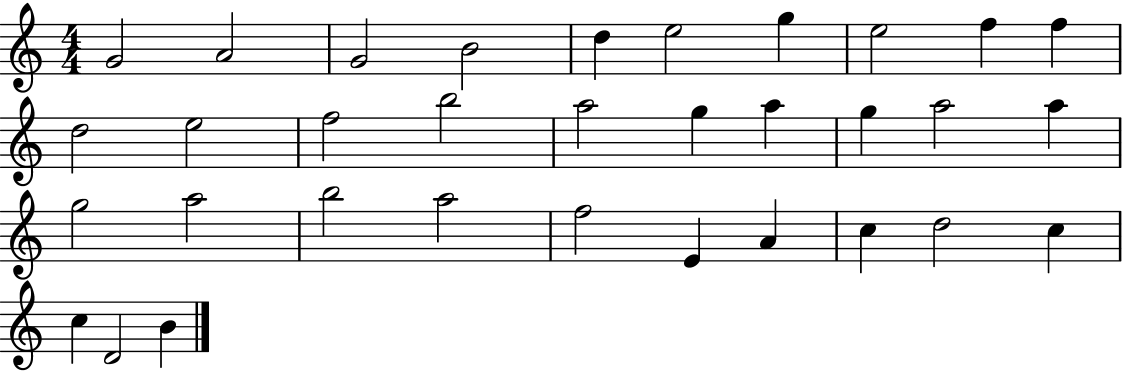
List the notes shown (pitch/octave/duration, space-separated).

G4/h A4/h G4/h B4/h D5/q E5/h G5/q E5/h F5/q F5/q D5/h E5/h F5/h B5/h A5/h G5/q A5/q G5/q A5/h A5/q G5/h A5/h B5/h A5/h F5/h E4/q A4/q C5/q D5/h C5/q C5/q D4/h B4/q